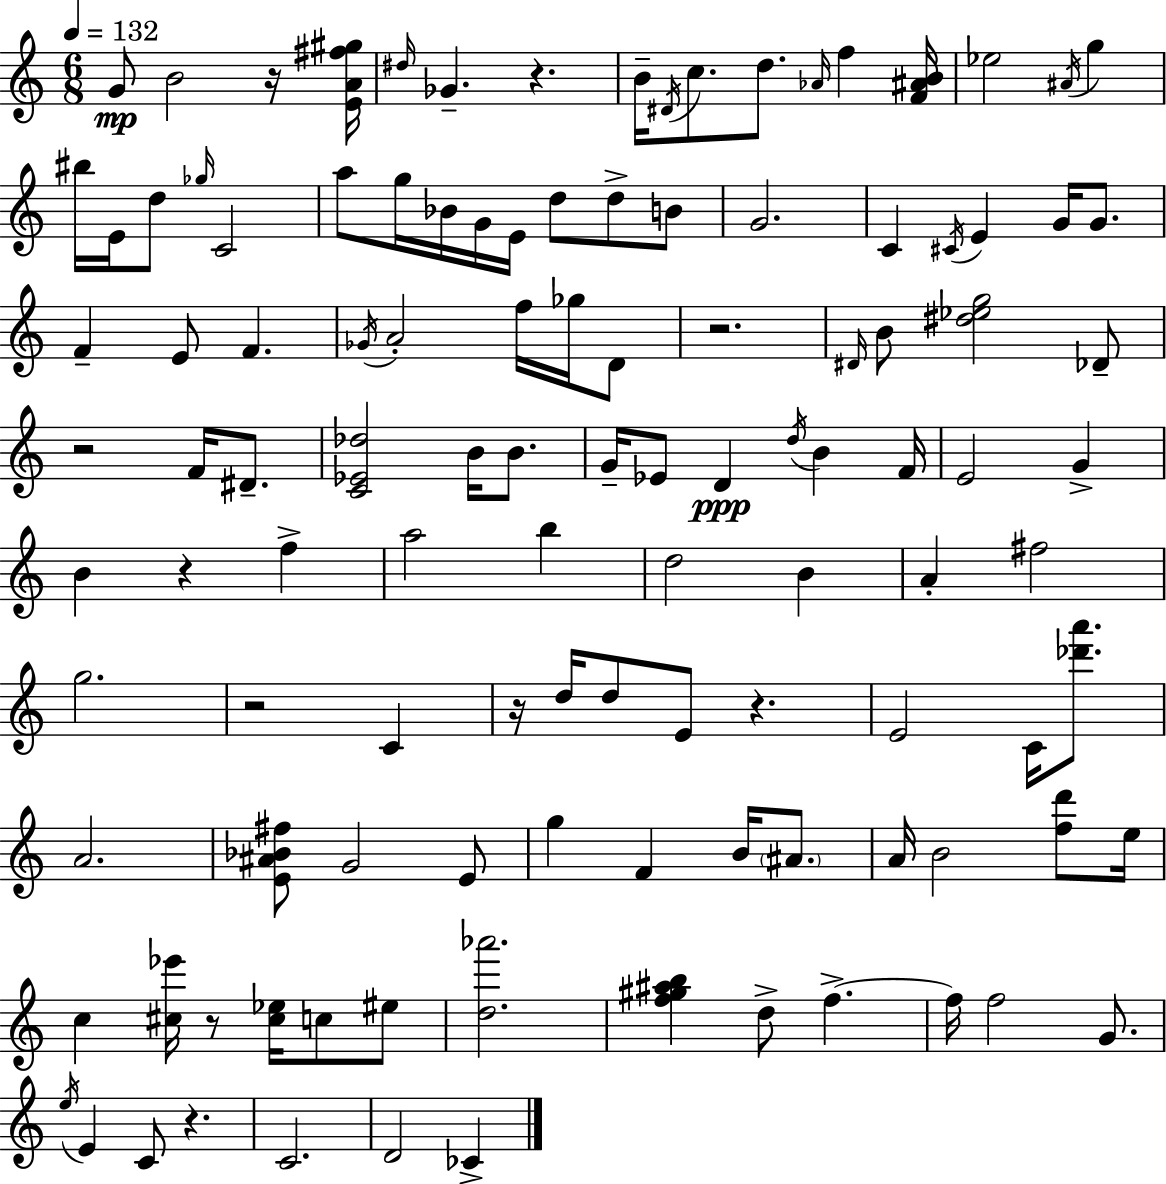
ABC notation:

X:1
T:
M:6/8
L:1/8
Q:1/4=132
K:C
!mp!G B4 z/2 [EA^f^g]/2 | {^d/2} !tenuto!_G3 z3 | !tenuto!B/2 {/^D/2} c3/2 =d3/2 {_A/2} f2 [F^AB]/2 | _e4 {/^A/2} g2 |
^b/2 E/2 d {_g/2} C4 | a g/2 _B/2 G/2 E/2 d !accent!d =B | G6 | C2 {/^C/2} E2 G/2 G3/2 |
!tenuto!F2 E F3 | {/_G/2} .A4 f/2 _g/2 D | z6 | {^D/2} B [^d_eg]4 !tenuto!_D |
z4 F/2 !tenuto!^D3/2 | [C_E_d]4 B/2 B3/2 | !tenuto!G/2 _E !ppp!D2 {/d/2} B2 F/2 | E4 !accent!G2 |
B2 z2 !accent!f2 | a4 b2 | d4 B2 | .A2 ^f4 |
g6 | z4 C2 | z/2 d/2 d E z3 | E4 C/2 [_d'a']3/2 |
A6 | [E^A_B^f] G4 E | g2 F2 B/2 ^A3/2 | A/2 B4 [fd'] e/2 |
c2 [^c_e']/2 z [^c_e]/2 =c ^e | [d_a']6 | [f^g^ab]2 !accent!d !accent!f3- | f/2 f4 G3/2 |
{/e/2} E2 C z3 | C6 | D4 !accent!_C2 |]